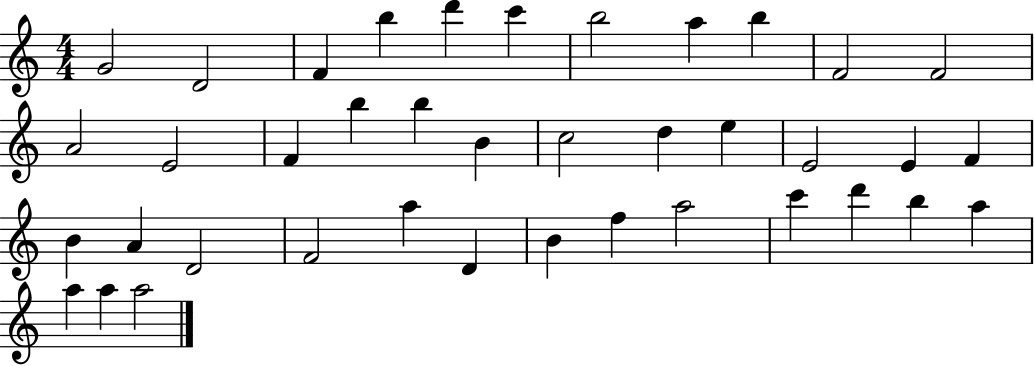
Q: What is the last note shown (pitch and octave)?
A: A5